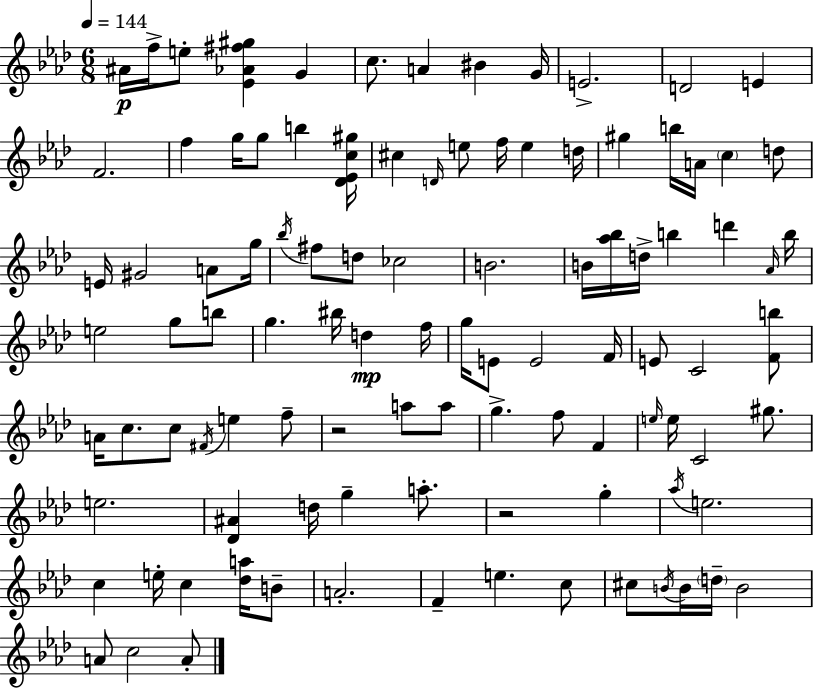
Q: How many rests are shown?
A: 2